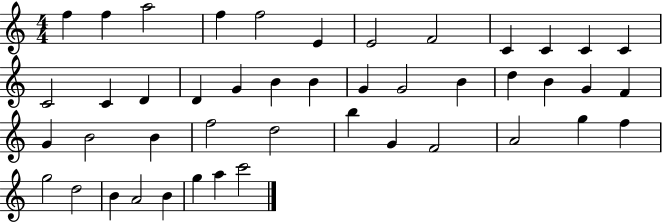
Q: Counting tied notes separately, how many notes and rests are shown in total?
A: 45